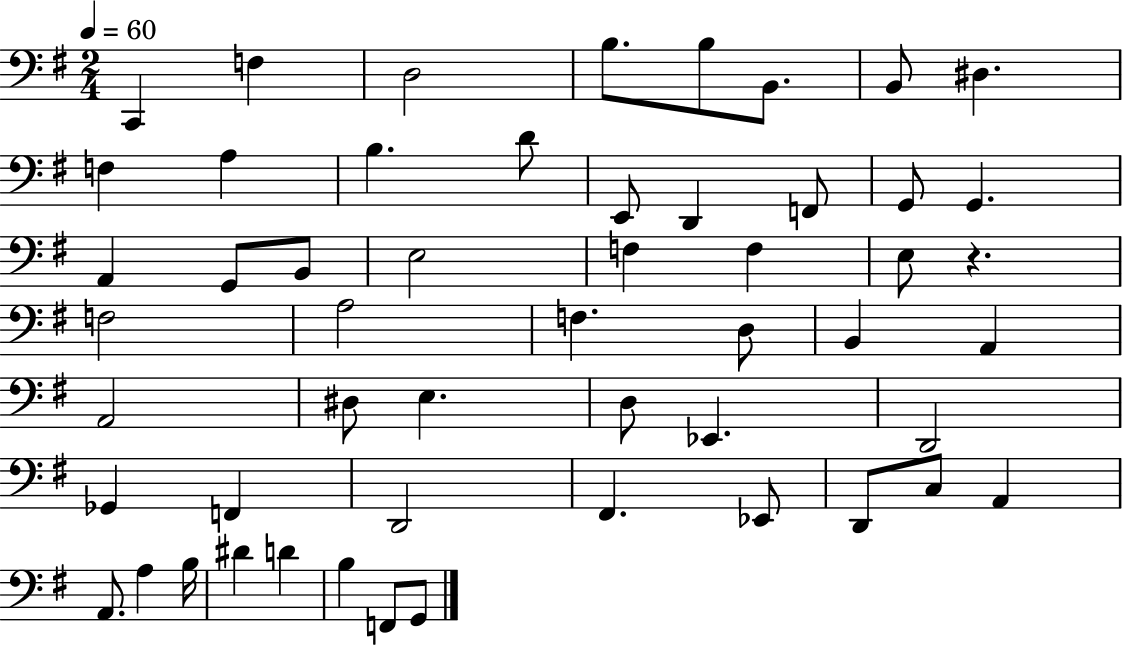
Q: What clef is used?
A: bass